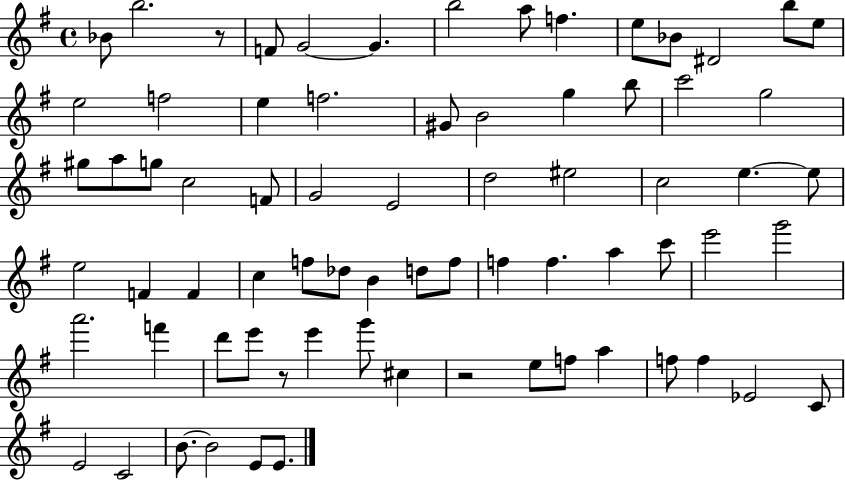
X:1
T:
M:C
L:1/8
K:G
_B =b6 z | =F G4- G3 | b4 a =f3 | e _B ^D4 =b e |
e4 =f4 | e2 =f6 | ^G B4 =g2 b | c'4 g4 |
^g a =g c4 =F | G4 E4 | d4 ^e4 | c4 e3- e |
e4 =F2 =F2 | c2 =f _d B2 =d =f | =f2 =f3 a2 c' | e'4 g'4 |
a'6 =f'2 | d' e' z e'2 g' ^c2 | z4 e =f a2 | =f =f2 _E4 C |
E4 C4 | B3/2- B4 E E3/2 |]